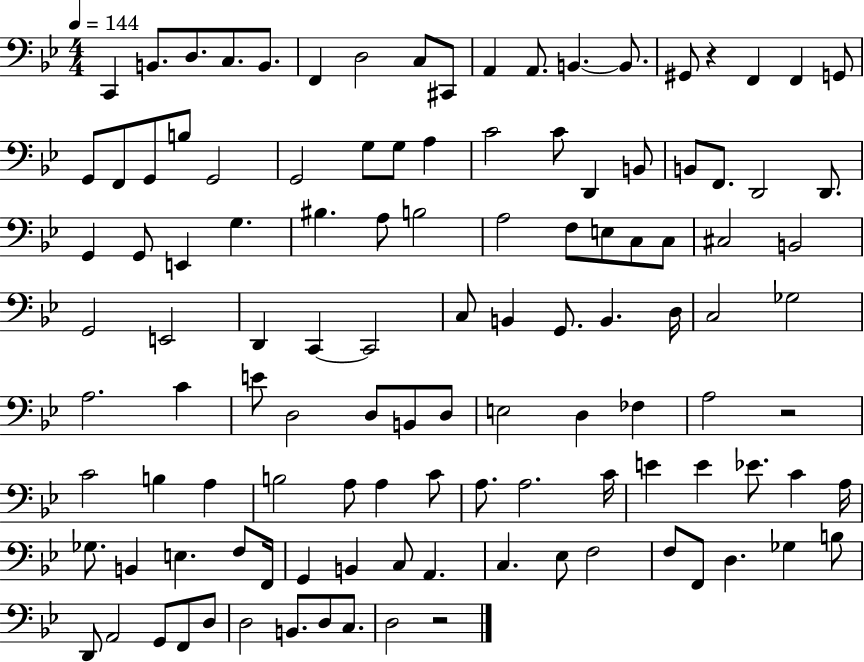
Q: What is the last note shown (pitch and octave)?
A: D3